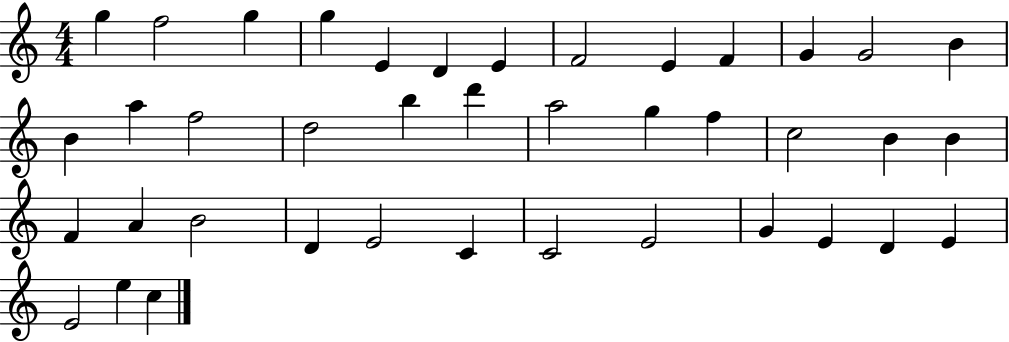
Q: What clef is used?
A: treble